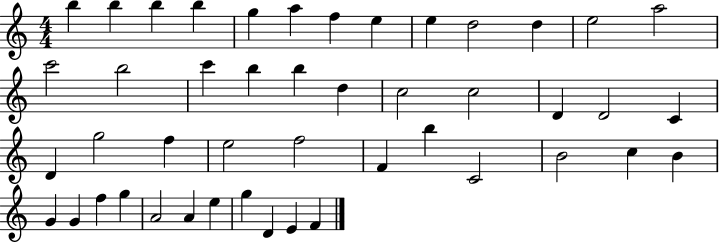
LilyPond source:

{
  \clef treble
  \numericTimeSignature
  \time 4/4
  \key c \major
  b''4 b''4 b''4 b''4 | g''4 a''4 f''4 e''4 | e''4 d''2 d''4 | e''2 a''2 | \break c'''2 b''2 | c'''4 b''4 b''4 d''4 | c''2 c''2 | d'4 d'2 c'4 | \break d'4 g''2 f''4 | e''2 f''2 | f'4 b''4 c'2 | b'2 c''4 b'4 | \break g'4 g'4 f''4 g''4 | a'2 a'4 e''4 | g''4 d'4 e'4 f'4 | \bar "|."
}